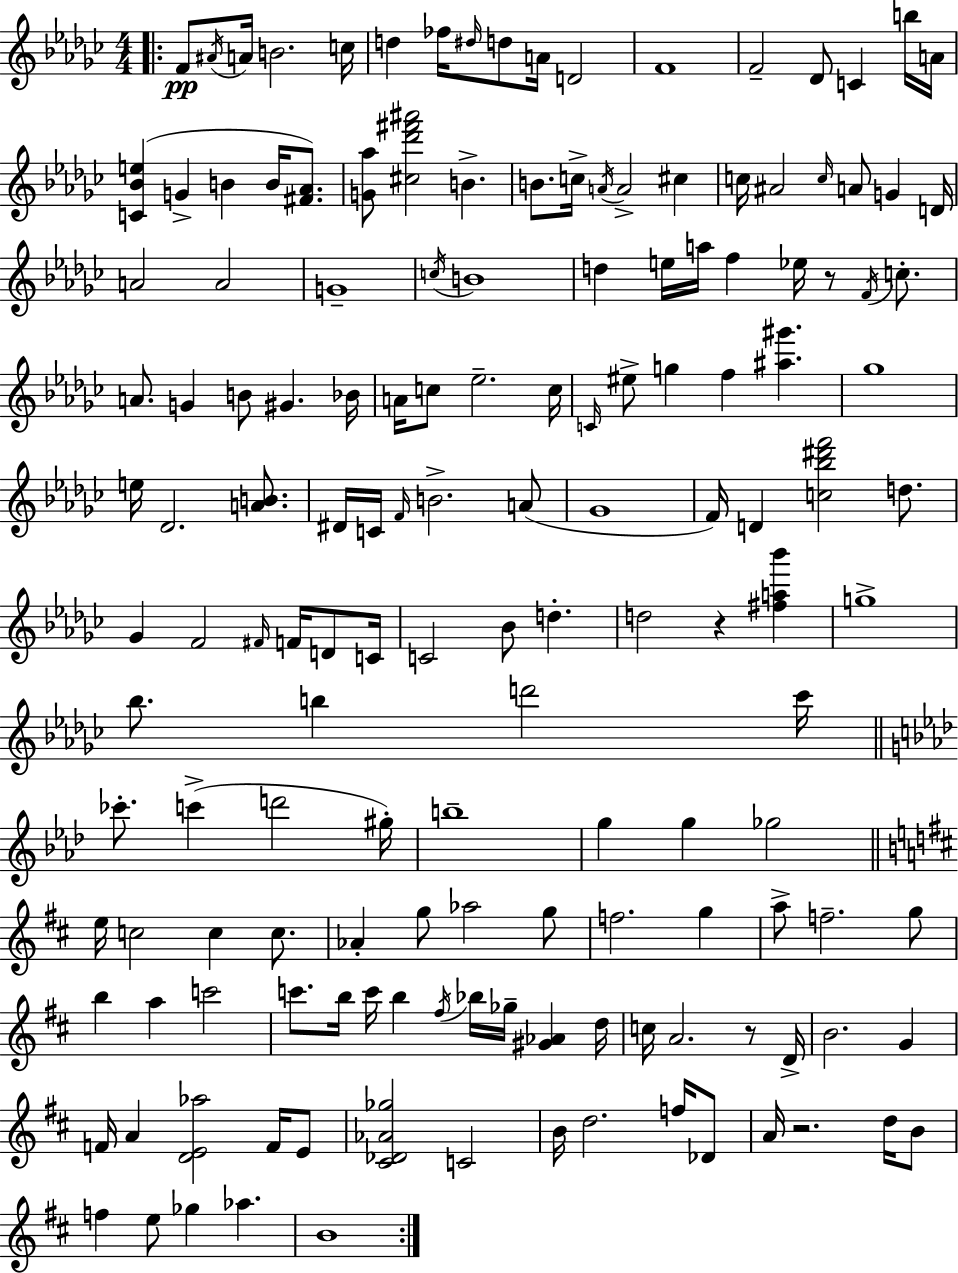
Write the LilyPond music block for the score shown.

{
  \clef treble
  \numericTimeSignature
  \time 4/4
  \key ees \minor
  \repeat volta 2 { \bar ".|:" f'8\pp \acciaccatura { ais'16 } a'16 b'2. c''16 | d''4 fes''16 \grace { dis''16 } d''8 a'16 d'2 | f'1 | f'2-- des'8 c'4 b''16 a'16 | \break <c' bes' e''>4( g'4-> b'4 b'16 <fis' aes'>8.) | <g' aes''>8 <cis'' des''' fis''' ais'''>2 b'4.-> | b'8. c''16-> \acciaccatura { a'16 } a'2-> cis''4 | c''16 ais'2 \grace { c''16 } a'8 g'4 d'16 | \break a'2 a'2 | g'1-- | \acciaccatura { c''16 } b'1 | d''4 e''16 a''16 f''4 ees''16 r8 \acciaccatura { f'16 } c''8.-. | \break a'8. g'4 b'8 gis'4. bes'16 | a'16 c''8 ees''2.-- c''16 | \grace { c'16 } eis''8-> g''4 f''4 <ais'' gis'''>4. | ges''1 | \break e''16 des'2. <a' b'>8. | dis'16 c'16 \grace { f'16 } b'2.-> a'8( | ges'1 | f'16) d'4 <c'' bes'' dis''' f'''>2 d''8. | \break ges'4 f'2 \grace { fis'16 } f'16 d'8 c'16 | c'2 bes'8 d''4.-. | d''2 r4 <fis'' a'' bes'''>4 | g''1-> | \break bes''8. b''4 d'''2 ces'''16 | \bar "||" \break \key aes \major ces'''8.-. c'''4->( d'''2 gis''16-.) | b''1-- | g''4 g''4 ges''2 | \bar "||" \break \key b \minor e''16 c''2 c''4 c''8. | aes'4-. g''8 aes''2 g''8 | f''2. g''4 | a''8-> f''2.-- g''8 | \break b''4 a''4 c'''2 | c'''8. b''16 c'''16 b''4 \acciaccatura { fis''16 } bes''16 ges''16-- <gis' aes'>4 d''16 | c''16 a'2. r8 d'16-> | b'2. g'4 | \break f'16 a'4 <d' e' aes''>2 f'16 e'8 | <cis' des' aes' ges''>2 c'2 | b'16 d''2. f''16 des'8 | a'16 r2. d''16 b'8 | \break f''4 e''8 ges''4 aes''4. | b'1 | }
}